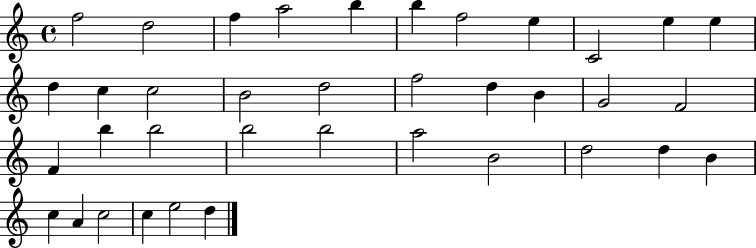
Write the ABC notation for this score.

X:1
T:
M:C
L:1/8
K:C
f4 d4 | f2 a4 b2 | b2 f4 e2 | C4 e2 e2 |
d2 c2 c4 | B4 d4 | f4 d2 B2 | G4 F4 |
F2 b2 b4 | b4 b4 | a4 B4 | d4 d2 B2 |
c2 A2 c4 | c2 e4 d2 |]